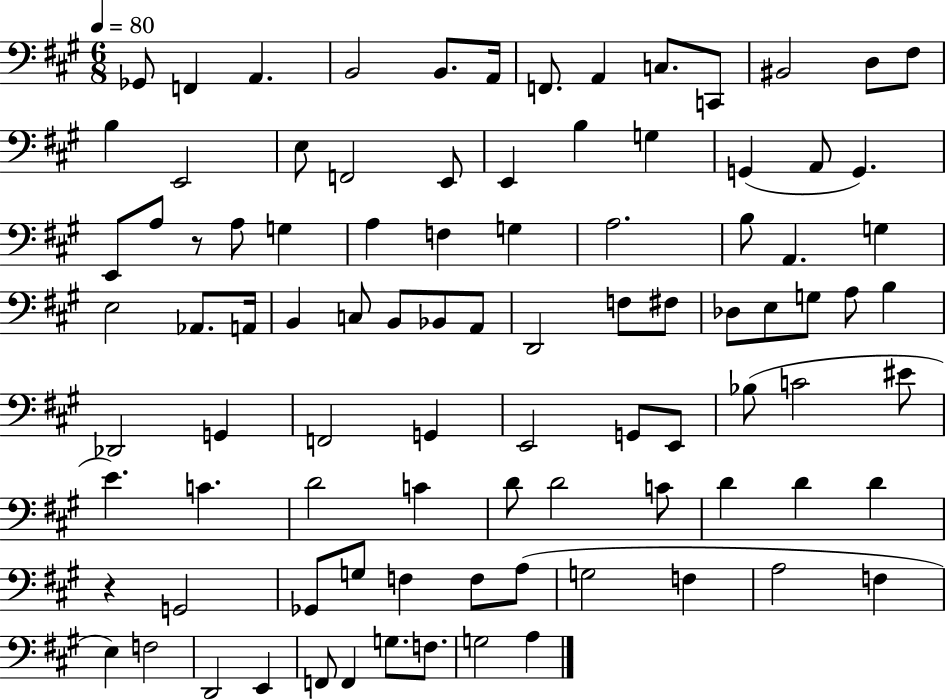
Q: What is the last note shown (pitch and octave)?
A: A3